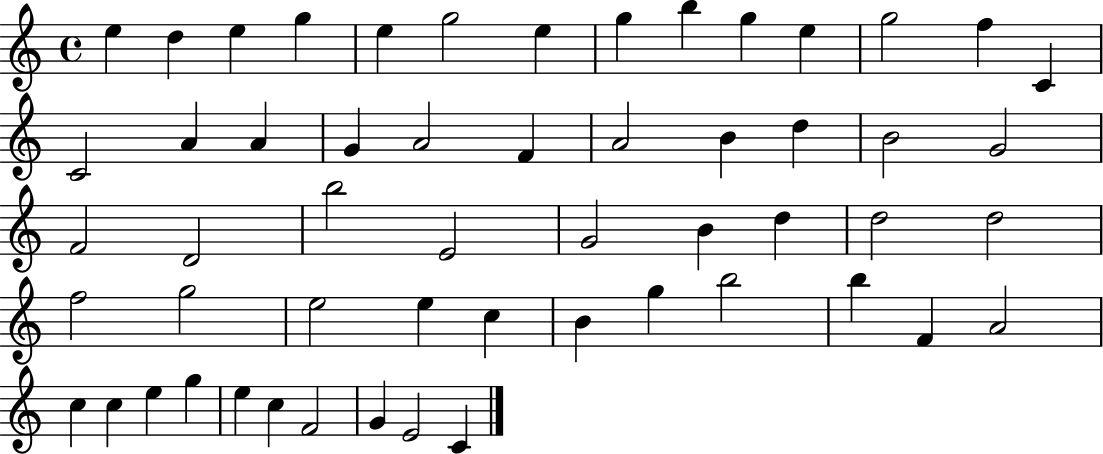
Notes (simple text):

E5/q D5/q E5/q G5/q E5/q G5/h E5/q G5/q B5/q G5/q E5/q G5/h F5/q C4/q C4/h A4/q A4/q G4/q A4/h F4/q A4/h B4/q D5/q B4/h G4/h F4/h D4/h B5/h E4/h G4/h B4/q D5/q D5/h D5/h F5/h G5/h E5/h E5/q C5/q B4/q G5/q B5/h B5/q F4/q A4/h C5/q C5/q E5/q G5/q E5/q C5/q F4/h G4/q E4/h C4/q